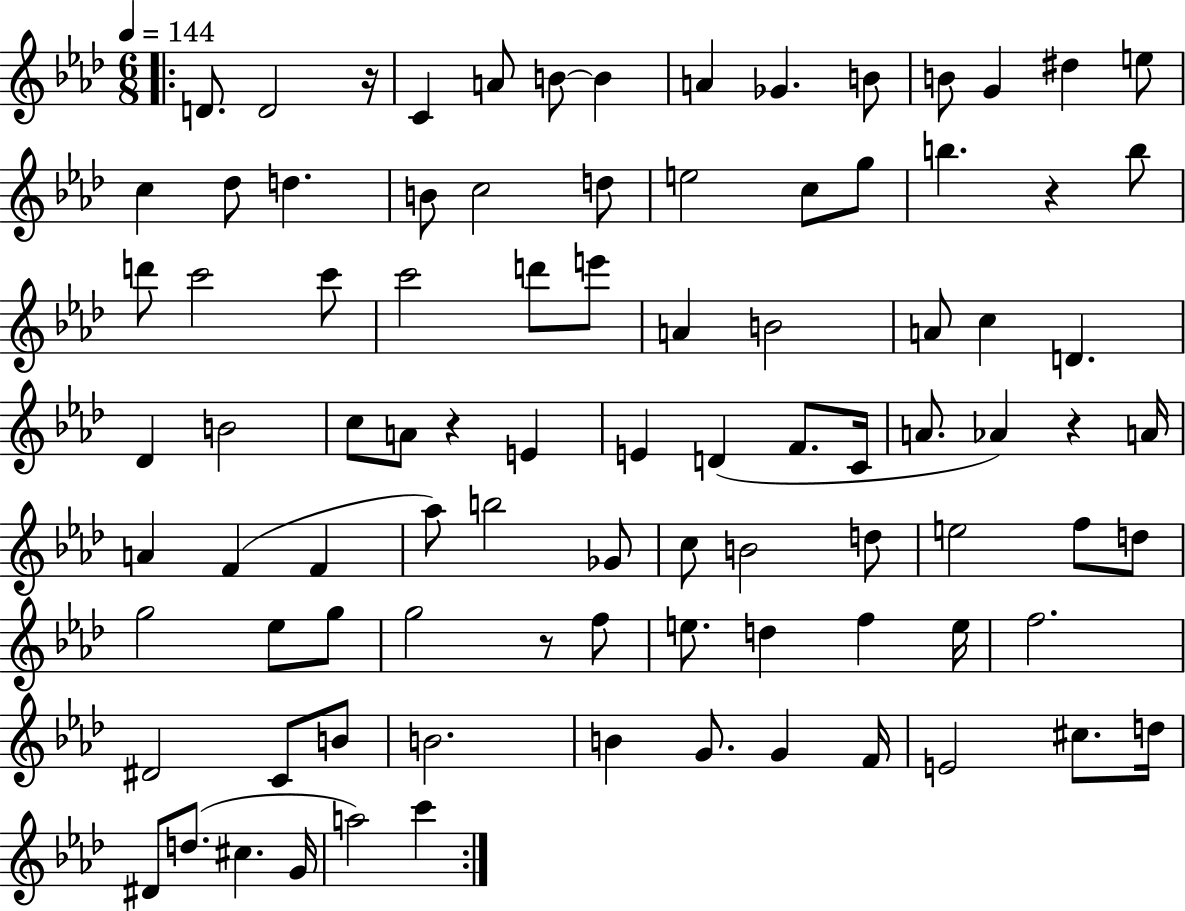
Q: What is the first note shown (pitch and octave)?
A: D4